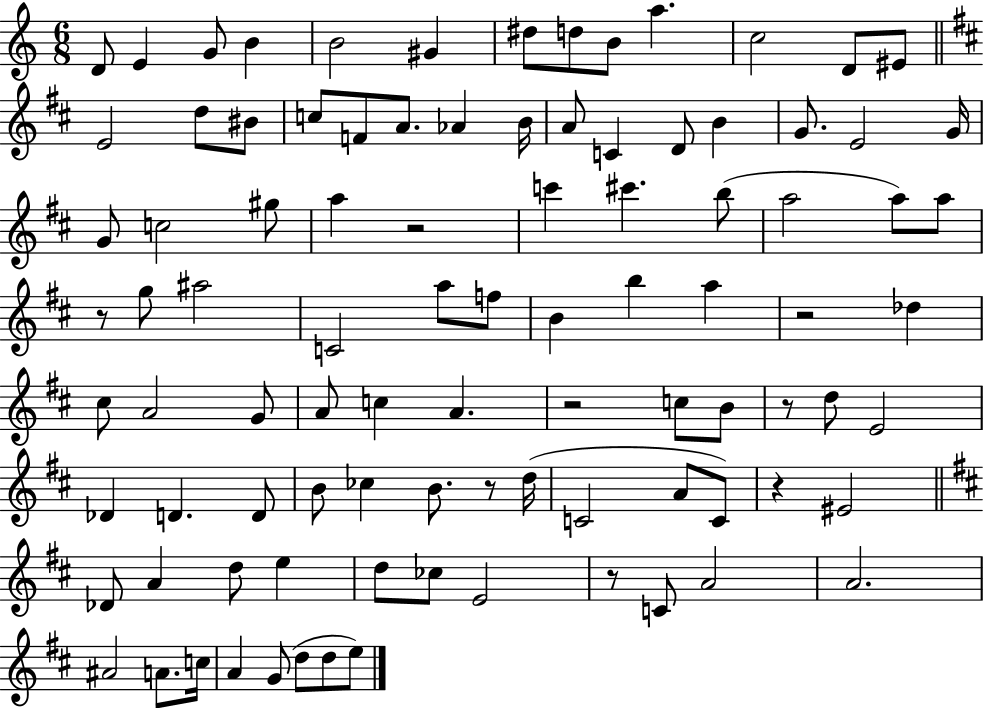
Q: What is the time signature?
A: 6/8